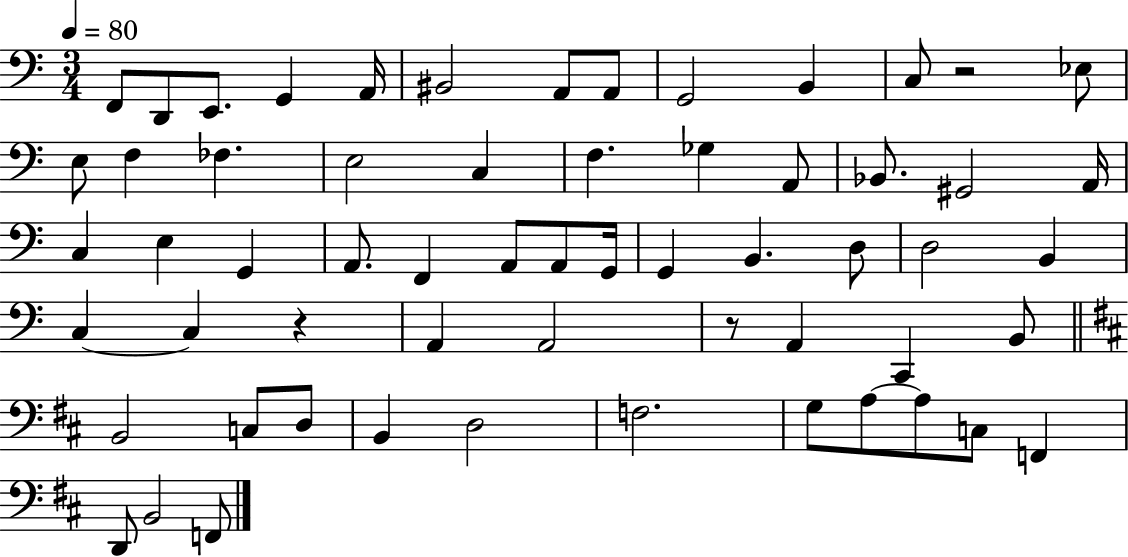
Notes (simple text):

F2/e D2/e E2/e. G2/q A2/s B#2/h A2/e A2/e G2/h B2/q C3/e R/h Eb3/e E3/e F3/q Fb3/q. E3/h C3/q F3/q. Gb3/q A2/e Bb2/e. G#2/h A2/s C3/q E3/q G2/q A2/e. F2/q A2/e A2/e G2/s G2/q B2/q. D3/e D3/h B2/q C3/q C3/q R/q A2/q A2/h R/e A2/q C2/q B2/e B2/h C3/e D3/e B2/q D3/h F3/h. G3/e A3/e A3/e C3/e F2/q D2/e B2/h F2/e